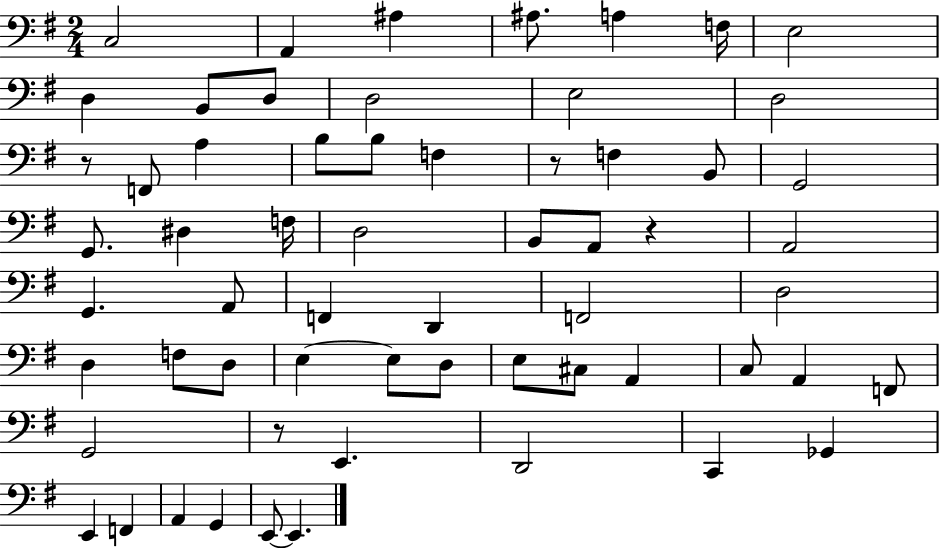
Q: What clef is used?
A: bass